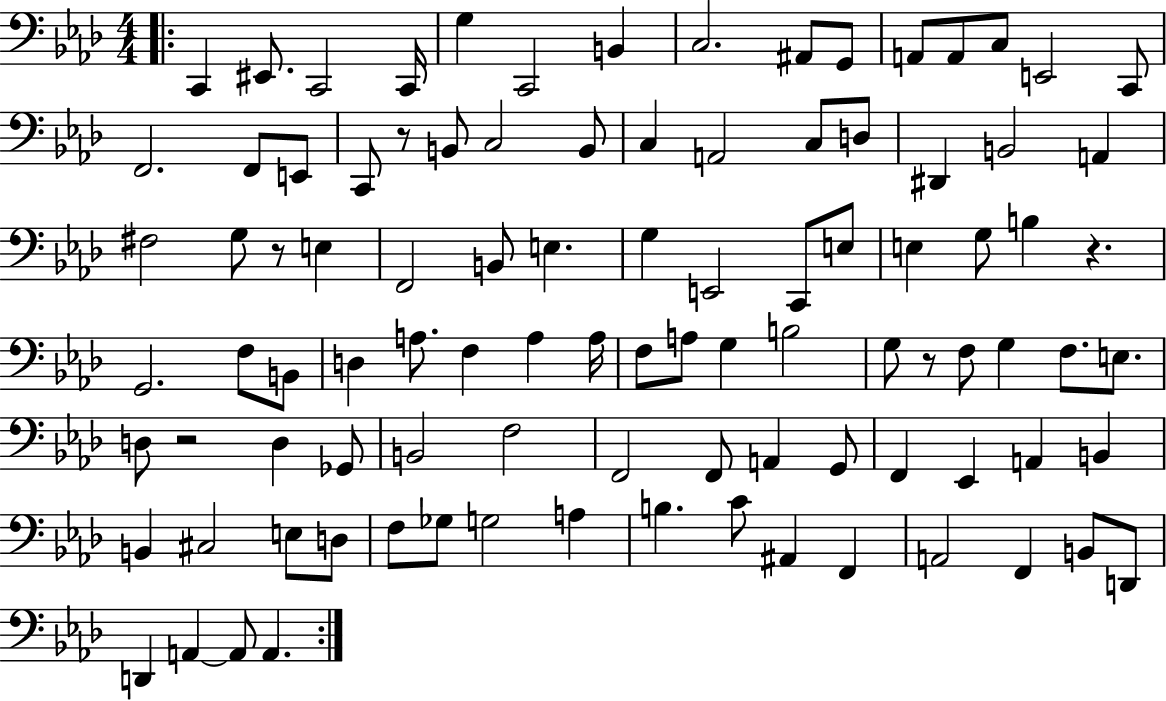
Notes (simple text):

C2/q E#2/e. C2/h C2/s G3/q C2/h B2/q C3/h. A#2/e G2/e A2/e A2/e C3/e E2/h C2/e F2/h. F2/e E2/e C2/e R/e B2/e C3/h B2/e C3/q A2/h C3/e D3/e D#2/q B2/h A2/q F#3/h G3/e R/e E3/q F2/h B2/e E3/q. G3/q E2/h C2/e E3/e E3/q G3/e B3/q R/q. G2/h. F3/e B2/e D3/q A3/e. F3/q A3/q A3/s F3/e A3/e G3/q B3/h G3/e R/e F3/e G3/q F3/e. E3/e. D3/e R/h D3/q Gb2/e B2/h F3/h F2/h F2/e A2/q G2/e F2/q Eb2/q A2/q B2/q B2/q C#3/h E3/e D3/e F3/e Gb3/e G3/h A3/q B3/q. C4/e A#2/q F2/q A2/h F2/q B2/e D2/e D2/q A2/q A2/e A2/q.